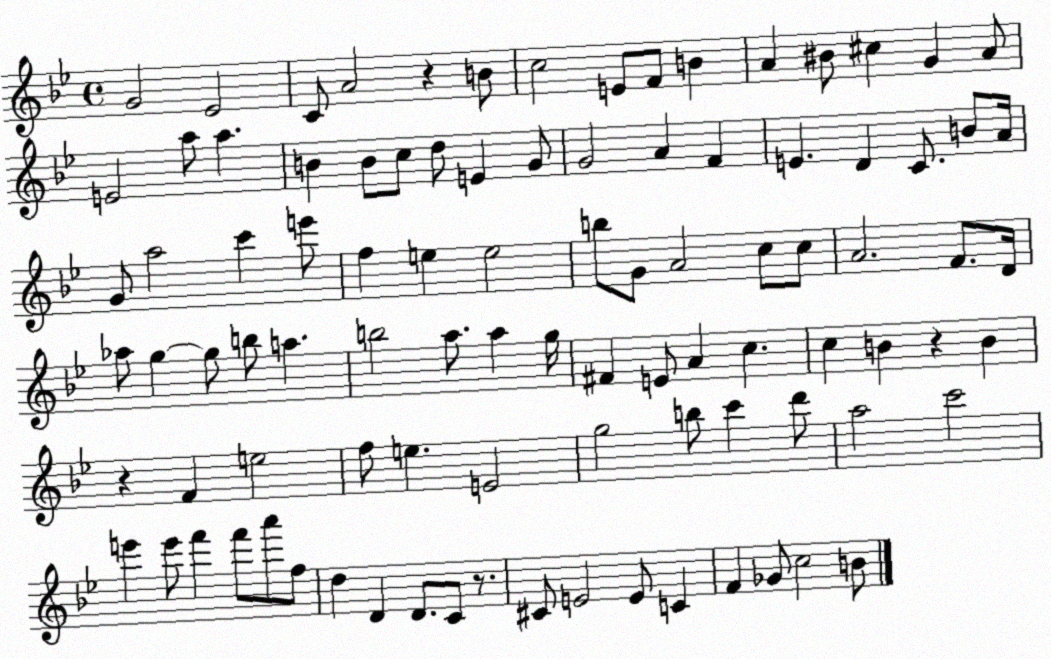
X:1
T:
M:C
L:1/8
K:Bb
G4 E4 | C A4 z2 =B | c4 =E F =B2 | A2 ^B ^c2 G2 A |
=E4 a a3 | =B2 =B c d =E2 G | G4 A2 F2 | =E3 D2 C3/2 =B A/2 |
G a4 c'2 =e' | f2 =e2 =e4 | =b G A4 c c | A6 F3/2 D/2 |
_a g2- g =b =a3 | =b4 a3/2 a2 g/2 | ^F2 =E A2 c3 | c2 =B2 z2 =B2 |
z2 F2 =e4 | f =e3 =E4 | g4 =b c'2 d' | a4 c'4 |
=e'2 =e' f'2 f' a' f | d2 D2 D3/2 C z3/2 | ^C =E4 =E =C2 | F2 _G c4 =B |]